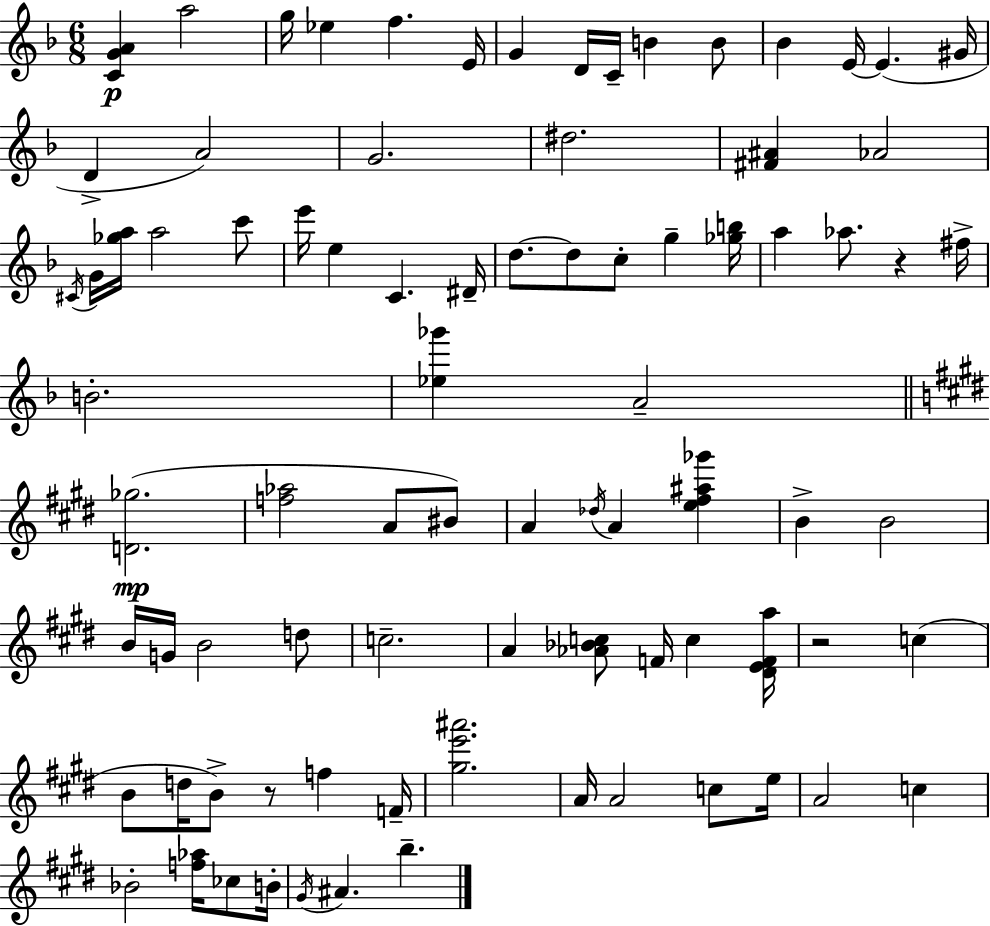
[C4,G4,A4]/q A5/h G5/s Eb5/q F5/q. E4/s G4/q D4/s C4/s B4/q B4/e Bb4/q E4/s E4/q. G#4/s D4/q A4/h G4/h. D#5/h. [F#4,A#4]/q Ab4/h {C#4/s} G4/s [Gb5,A5]/s A5/h C6/e E6/s E5/q C4/q. D#4/s D5/e. D5/e C5/e G5/q [Gb5,B5]/s A5/q Ab5/e. R/q F#5/s B4/h. [Eb5,Gb6]/q A4/h [D4,Gb5]/h. [F5,Ab5]/h A4/e B#4/e A4/q {Db5/s} A4/q [E5,F#5,A#5,Gb6]/q B4/q B4/h B4/s G4/s B4/h D5/e C5/h. A4/q [Ab4,Bb4,C5]/e F4/s C5/q [D#4,E4,F4,A5]/s R/h C5/q B4/e D5/s B4/e R/e F5/q F4/s [G#5,E6,A#6]/h. A4/s A4/h C5/e E5/s A4/h C5/q Bb4/h [F5,Ab5]/s Cb5/e B4/s {G#4/s} A#4/q. B5/q.